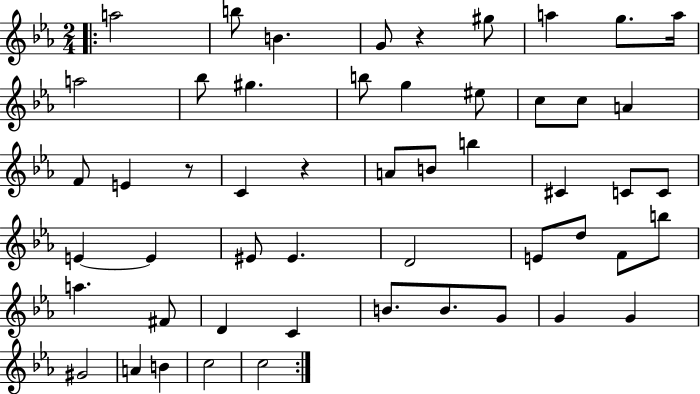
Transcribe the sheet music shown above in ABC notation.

X:1
T:
M:2/4
L:1/8
K:Eb
|: =a4 | =b =B3 | G z2 ^g | =a2 g3/2 =a/2 |
=a4 | b ^g3 | =b g2 ^e | c c =A2 |
F =E2 z | C2 z2 | =A =B =b2 | ^C2 =C =C |
=E2- =E2 | ^E ^E3 | D4 | =E d F =b |
=a3 ^F | D2 C2 | =B3/2 =B3/2 G | G2 G2 |
^G4 | =A2 =B2 | c4 | c4 :|